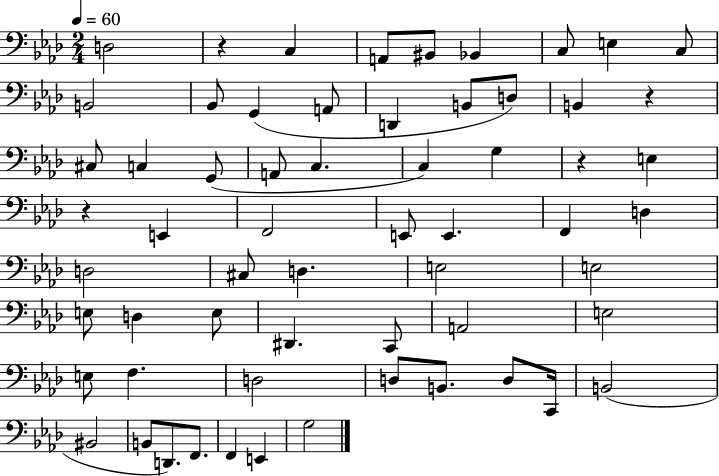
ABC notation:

X:1
T:
M:2/4
L:1/8
Q:1/4=60
K:Ab clef=bass
=D,4 | z2 C,2 | =A,, ^B,, _B,,2 | C, =E,2 C, |
=B,,4 | B,, (G,,2 =A,, | =D,,2 =B,, =D,) | =B,,2 z2 |
^C, =C,2 (G,, | =A,, C,3 | C,2) G,2 | z2 =E,2 |
z2 =E,,2 | F,,4 | =E,, =E,,3 | F,,2 =D,2 |
=D,4 | ^C, =D,3 | =E,4 | =E,4 |
=E, =D,2 =E, | ^D,,3 C,, | =A,,4 | =E,4 |
=E, F,3 | =D,4 | =D, =B,,3/2 =D, C,,/2 | (=B,,4 |
^B,,4 | =B,, =D,,3/2) F,,3/2 | F,,2 =E,,2 | G,4 |]